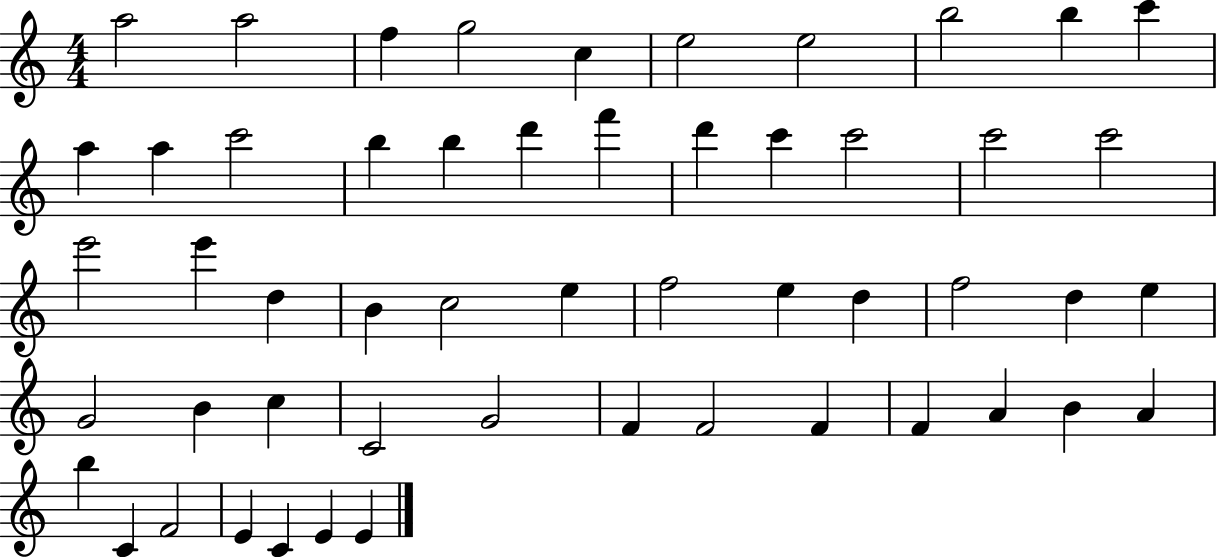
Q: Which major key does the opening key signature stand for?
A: C major